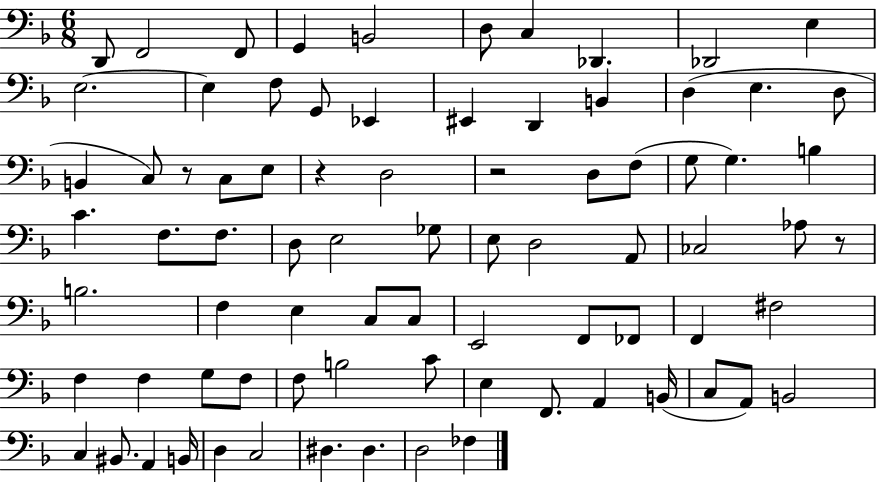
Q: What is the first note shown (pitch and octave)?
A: D2